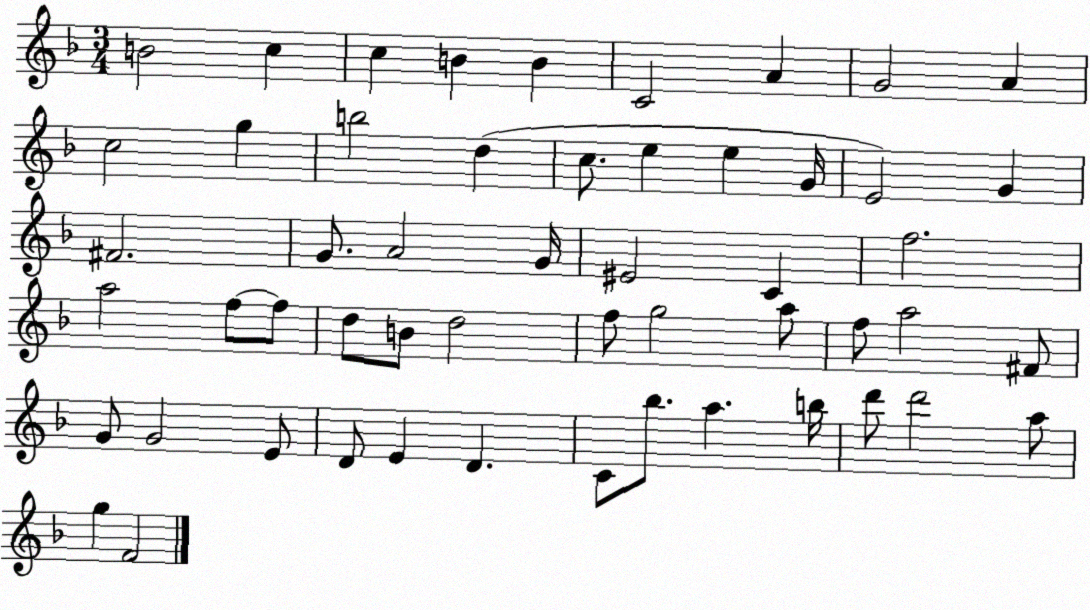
X:1
T:
M:3/4
L:1/8
K:F
=B4 c2 | c2 =B2 =B2 | C4 A2 | G4 A2 |
c4 g2 | =b4 (d2 | c3/2 e2 e2 G/2 | E4) G2 |
^F6 | G3/2 A4 G/2 | ^E4 C2 | f6 |
a4 f- f | d =B d4 | f g4 a | f a4 ^F |
G G4 E | D E2 D3 | C b3/2 a3 =b/2 | d' d'4 a |
g2 F4 |]